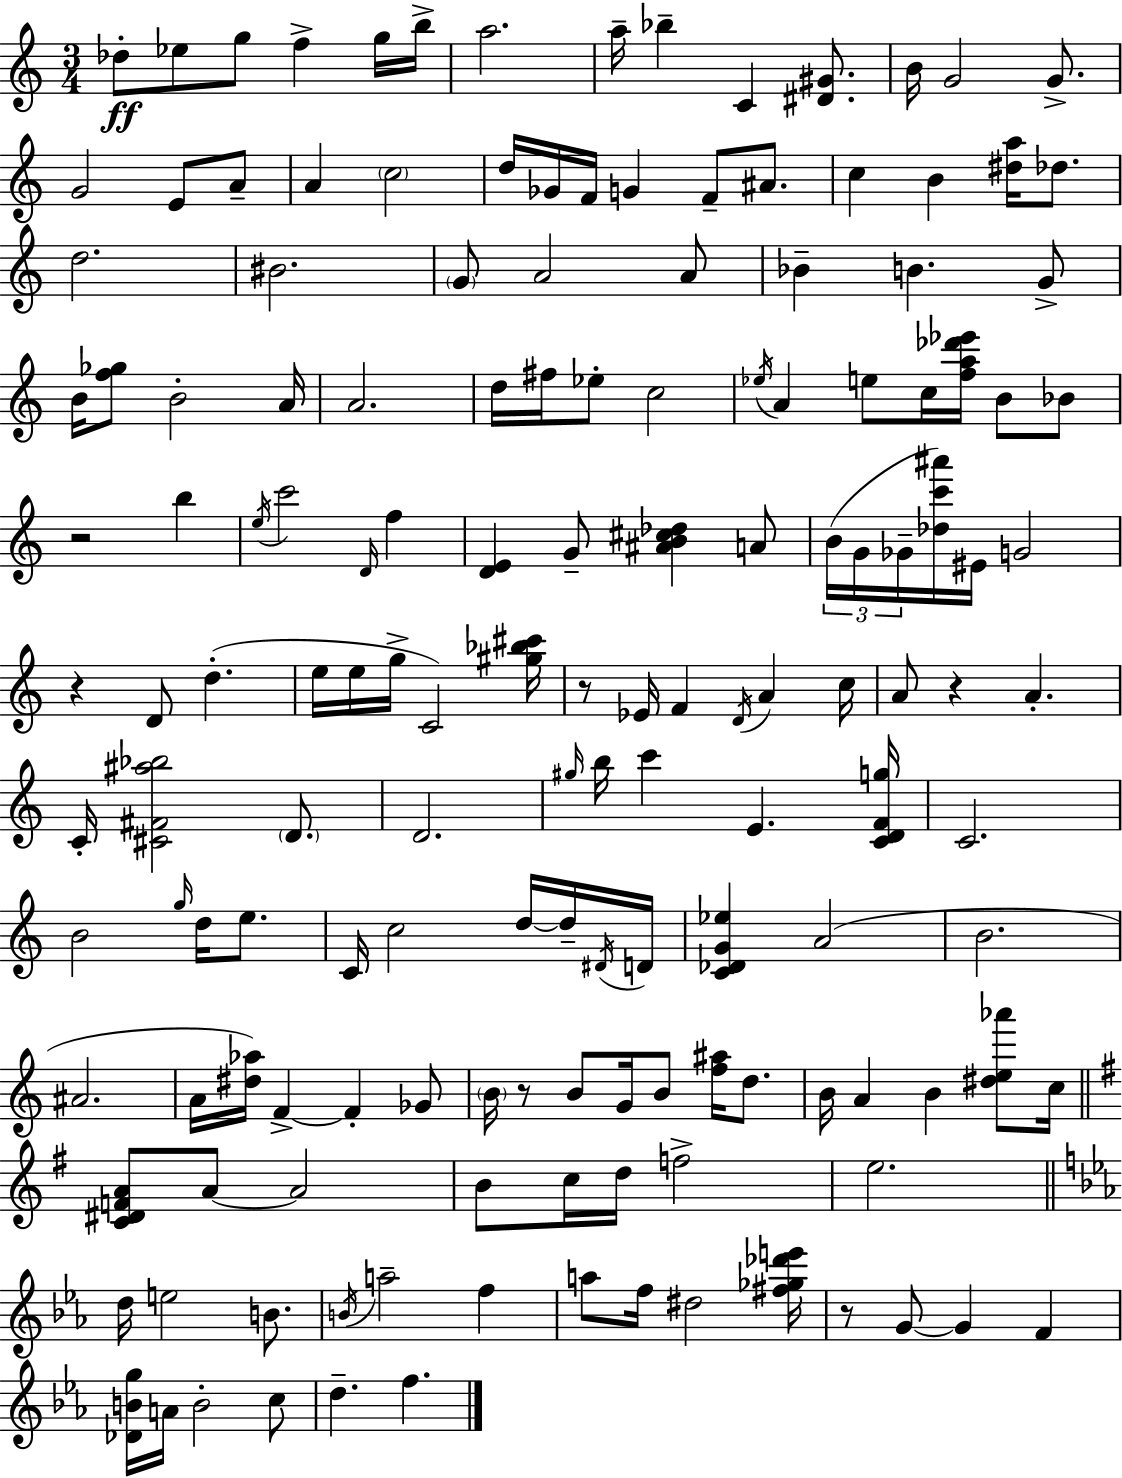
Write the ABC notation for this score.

X:1
T:
M:3/4
L:1/8
K:C
!ff!._d _e g !accent!f2 g/2 !accent!b/2 | a6 | !tenuto!a/2 !tenuto!_b2 C2 [^D^G]3/2 | B/2 G4 !accent!G3/2 |
G4 E !tenuto!A | A2 c4 | d/2 _G/2 F/2 =G2 !tenuto!F ^A3/2 | c2 B2 [^da]/2 _d3/2 |
d6 | ^B6 | G A4 A | !tenuto!_B2 =B3 !accent!G |
B/2 [f_g] .B4 A/2 | A6 | d/2 ^f/2 ._e c4 | {/_e/2} A2 =e c/2 [fa_d'_e']/2 B _B |
z4 b2 | {/e/2} c'4 {D/2} f2 | [DE]2 !tenuto!G [^AB^c_d]2 =A | (3(B/2 G/2 !tenuto!_G/2 [_dc'^a']/2) ^E/2 =G4 |
z2 D (.d3 | e/2 e/2 !accent!g/2 C4) [^g_b^c']/2 | z _E/2 F2 {/D/2} A2 c/2 | A z2 .A3 |
.C/2 [^C^F^a_b]4 D3/2 | D6 | {^g/2} b/2 c'2 E3 [CDF=g]/2 | C6 |
B4 {g/2} d/2 e3/2 | C/2 c4 d/2- !tenuto!d/2 {/^D/2} =D/2 | [C_DG_e]2 (A4 | B6 |
^A6 | A/2 [^d_a]/2) !accent!F2- .F2 _G | B/2 z B G/2 B [f^a]/2 d3/2 | B/2 A2 B2 [^de_a'] c/2 ||
K:G
[C^D=FA] A- A4 | B c/2 d/2 !accent!=f4 | e6 ||
K:Eb
d/2 =e4 =B3/2 | {/=B/2} !tenuto!=a4 f2 | =a f/2 ^d4 [^f_g_d'=e']/2 | z G- G2 F2 |
[_D=Bg]/2 =A/2 .=B4 c | !tenuto!d3 f3 |]